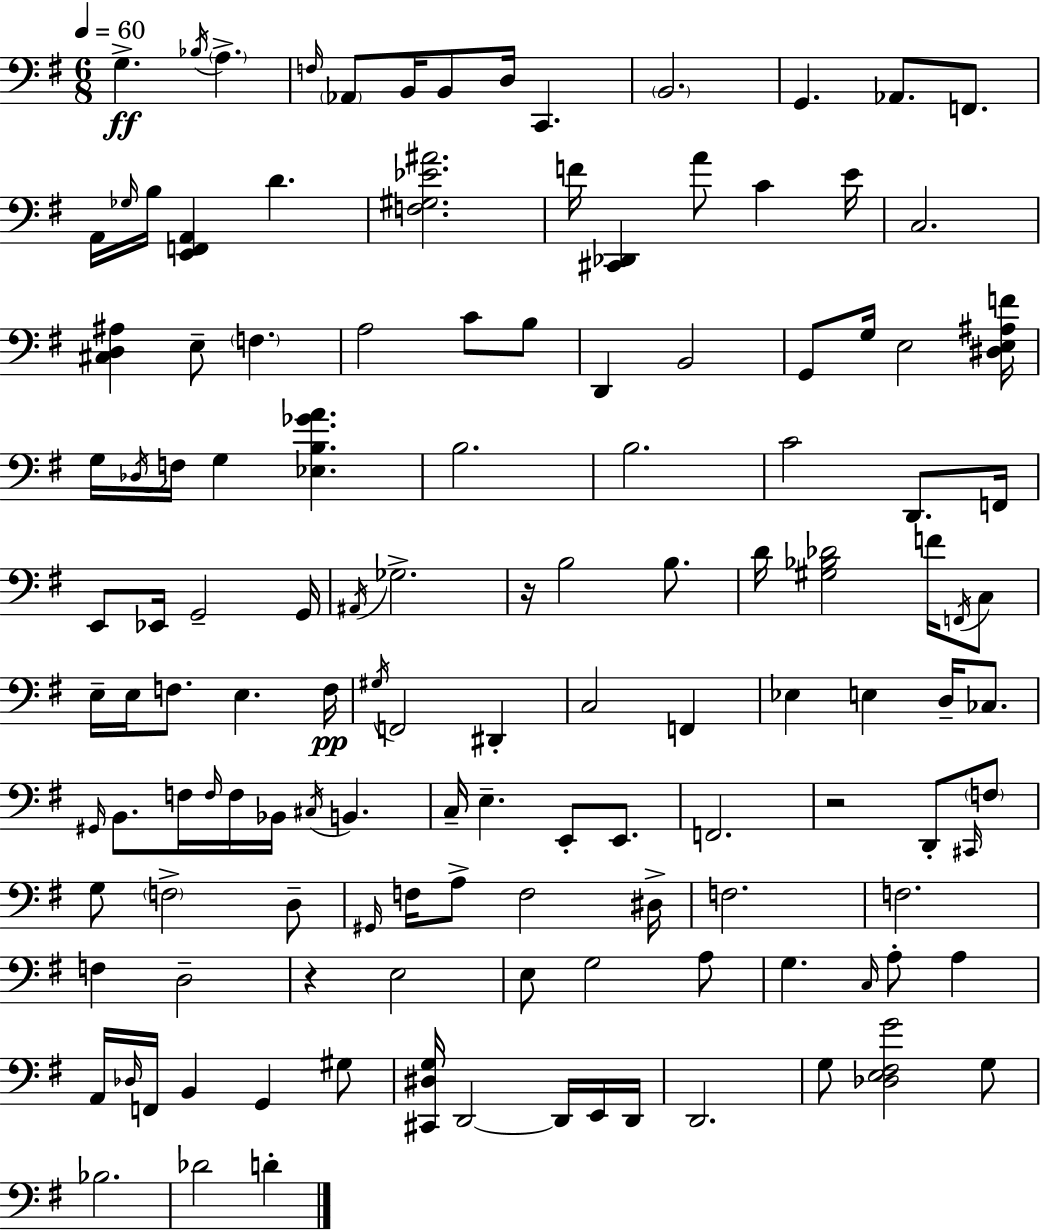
G3/q. {Bb3/s} A3/q. {F3/s} Ab2/e B2/s B2/e D3/s C2/q. B2/h. G2/q. Ab2/e. F2/e. A2/s {Gb3/s} B3/s [E2,F2,A2]/q D4/q. [F3,G#3,Eb4,A#4]/h. F4/s [C#2,Db2]/q A4/e C4/q E4/s C3/h. [C#3,D3,A#3]/q E3/e F3/q. A3/h C4/e B3/e D2/q B2/h G2/e G3/s E3/h [D#3,E3,A#3,F4]/s G3/s {Db3/s} F3/s G3/q [Eb3,B3,Gb4,A4]/q. B3/h. B3/h. C4/h D2/e. F2/s E2/e Eb2/s G2/h G2/s {A#2/s} Gb3/h. R/s B3/h B3/e. D4/s [G#3,Bb3,Db4]/h F4/s {F2/s} C3/e E3/s E3/s F3/e. E3/q. F3/s {G#3/s} F2/h D#2/q C3/h F2/q Eb3/q E3/q D3/s Cb3/e. {G#2/s} B2/e. F3/s {F3/s} F3/s Bb2/s {C#3/s} B2/q. C3/s E3/q. E2/e E2/e. F2/h. R/h D2/e {C#2/s} F3/e G3/e F3/h D3/e {G#2/s} F3/s A3/e F3/h D#3/s F3/h. F3/h. F3/q D3/h R/q E3/h E3/e G3/h A3/e G3/q. {C3/s} A3/e A3/q A2/s {Db3/s} F2/s B2/q G2/q G#3/e [C#2,D#3,G3]/s D2/h D2/s E2/s D2/s D2/h. G3/e [Db3,E3,F#3,G4]/h G3/e Bb3/h. Db4/h D4/q